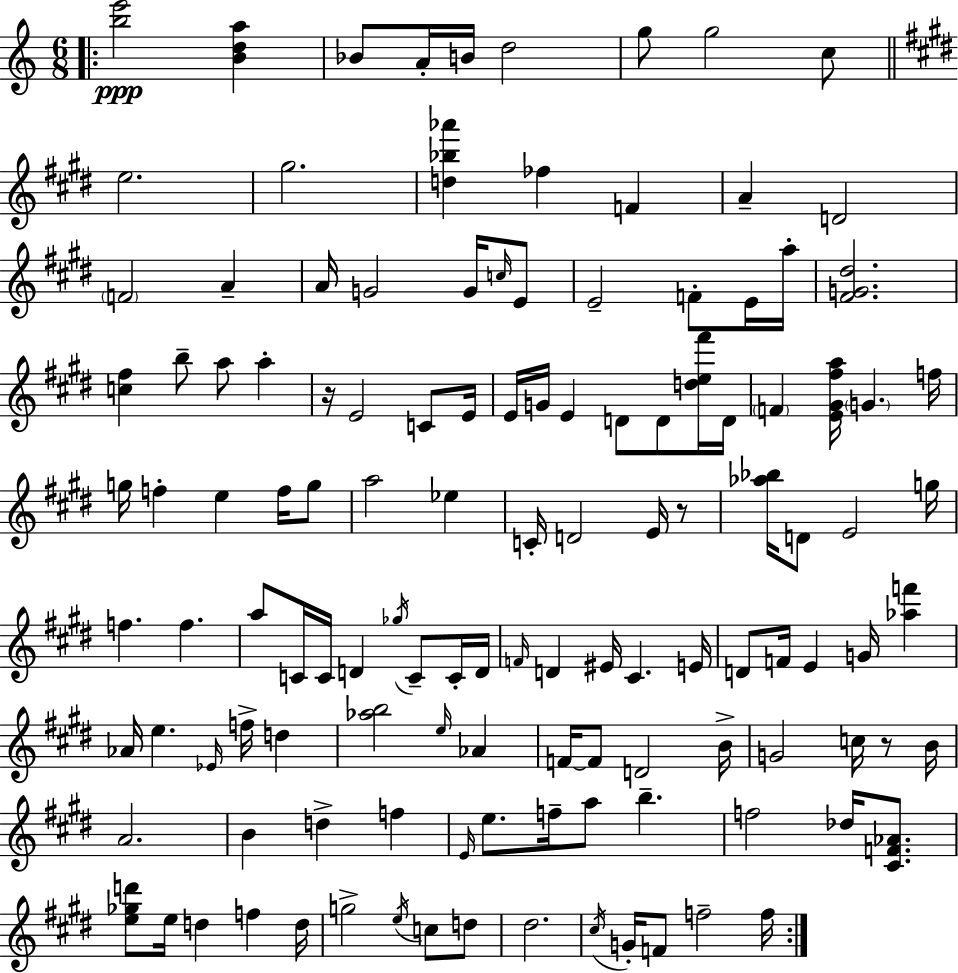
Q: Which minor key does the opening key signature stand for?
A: A minor